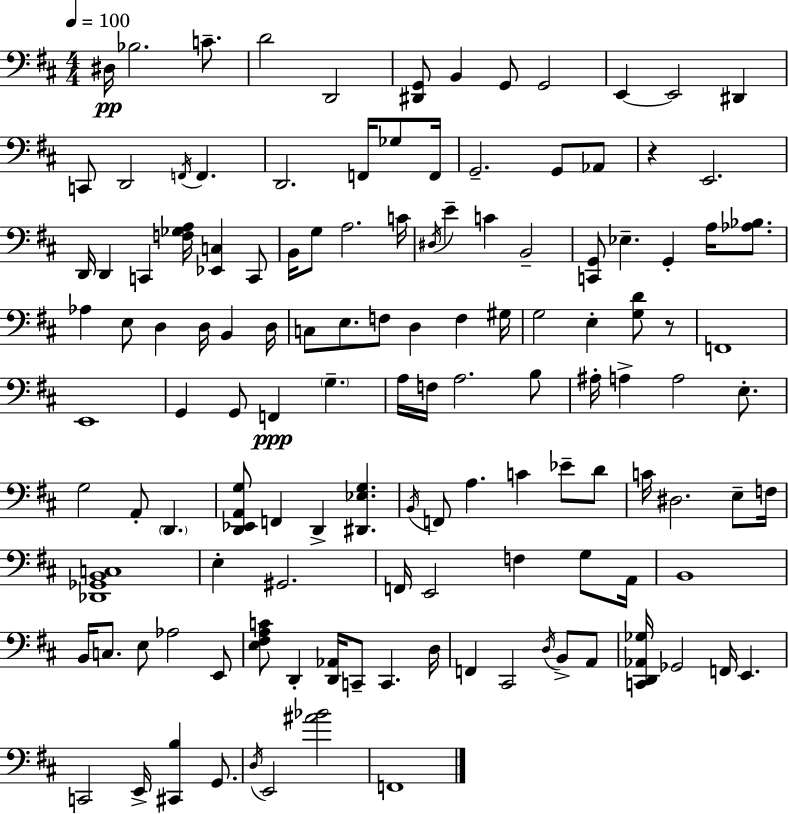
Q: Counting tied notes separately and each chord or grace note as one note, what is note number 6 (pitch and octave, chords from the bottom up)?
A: [D#2,G2]